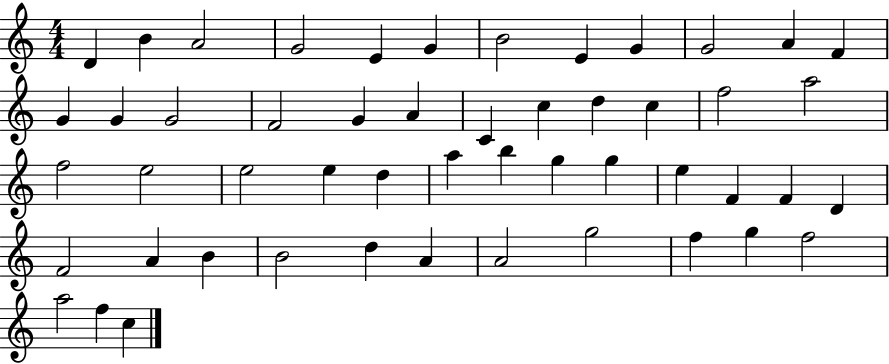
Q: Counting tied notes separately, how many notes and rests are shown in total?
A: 51